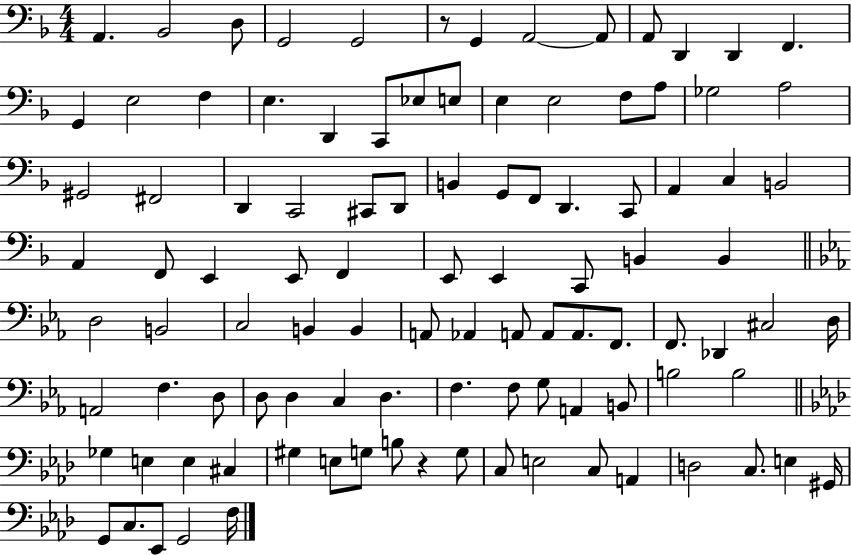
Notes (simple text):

A2/q. Bb2/h D3/e G2/h G2/h R/e G2/q A2/h A2/e A2/e D2/q D2/q F2/q. G2/q E3/h F3/q E3/q. D2/q C2/e Eb3/e E3/e E3/q E3/h F3/e A3/e Gb3/h A3/h G#2/h F#2/h D2/q C2/h C#2/e D2/e B2/q G2/e F2/e D2/q. C2/e A2/q C3/q B2/h A2/q F2/e E2/q E2/e F2/q E2/e E2/q C2/e B2/q B2/q D3/h B2/h C3/h B2/q B2/q A2/e Ab2/q A2/e A2/e A2/e. F2/e. F2/e. Db2/q C#3/h D3/s A2/h F3/q. D3/e D3/e D3/q C3/q D3/q. F3/q. F3/e G3/e A2/q B2/e B3/h B3/h Gb3/q E3/q E3/q C#3/q G#3/q E3/e G3/e B3/e R/q G3/e C3/e E3/h C3/e A2/q D3/h C3/e. E3/q G#2/s G2/e C3/e. Eb2/e G2/h F3/s